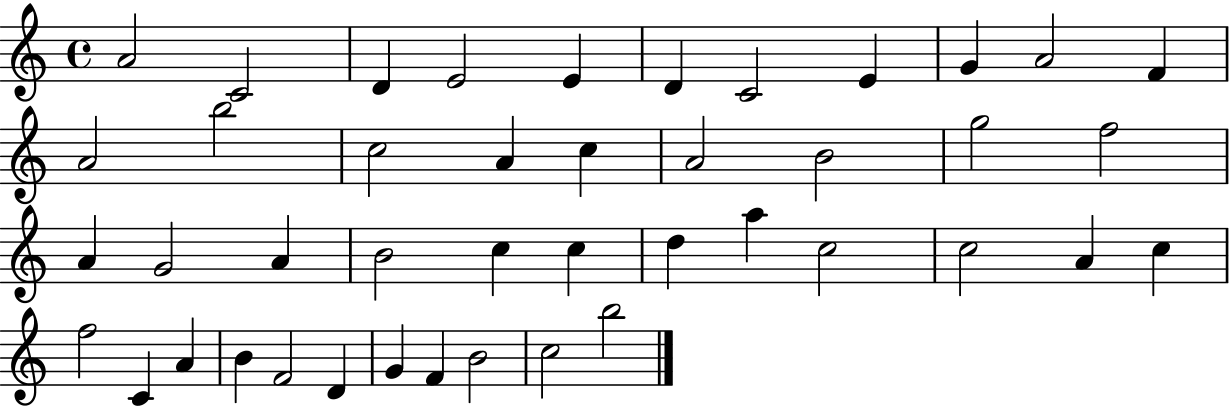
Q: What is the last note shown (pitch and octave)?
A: B5